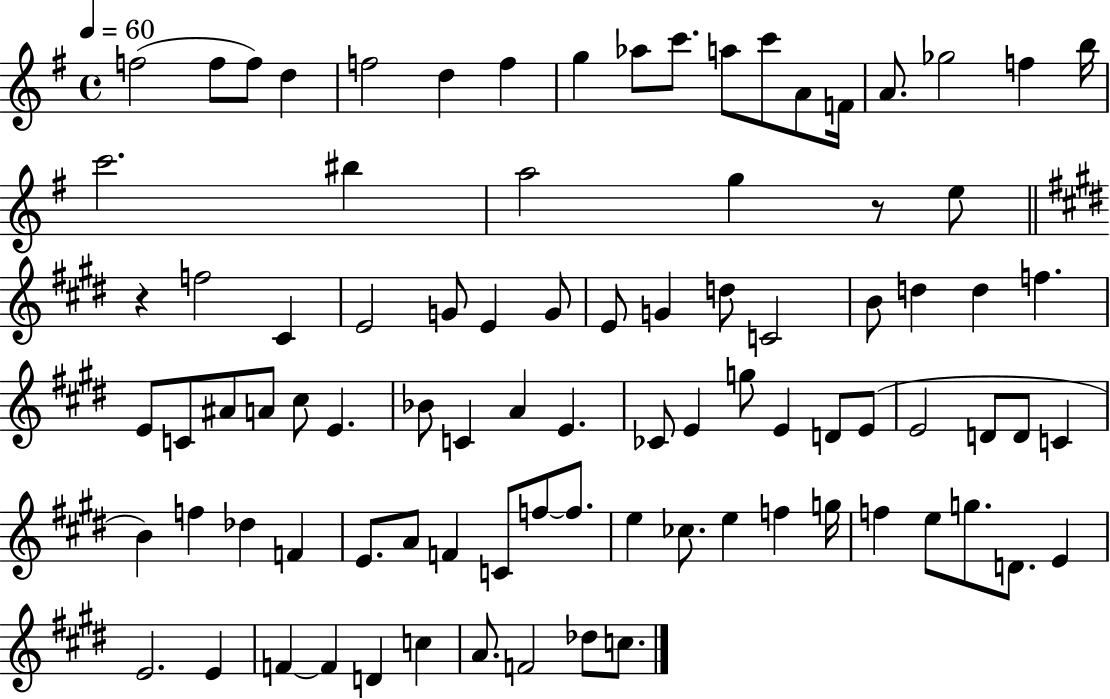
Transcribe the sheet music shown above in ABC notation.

X:1
T:
M:C
L:1/8
Q:1/4=60
K:G
(=f4 =f =f) d2 | =f4 d2 =f2 | g2 _a c'3/2 =a c' =A =F/2 | A3/2 _g4 =f2 b/2 |
c'6 ^b2 | a4 g2 z e ||
K:E
z2 =f4 C2 | E4 =G E2 =G | E =G2 =d =C4 | B =d2 =d2 =f3 |
E =C ^A =A ^c E3 | _B =C2 A2 E3 | _C E2 =g E2 =D (E | E4 =D =D =C2 |
B2) =f2 _d2 =F2 | E3/2 A =F2 =C =f- =f3/2 | e2 _c3/2 e2 =f2 =g/2 | =f2 e =g3/2 =D3/2 E2 |
E6 E2 | =F2- =F2 =D2 =c2 | A3/2 =F4 _d =c3/2 |]